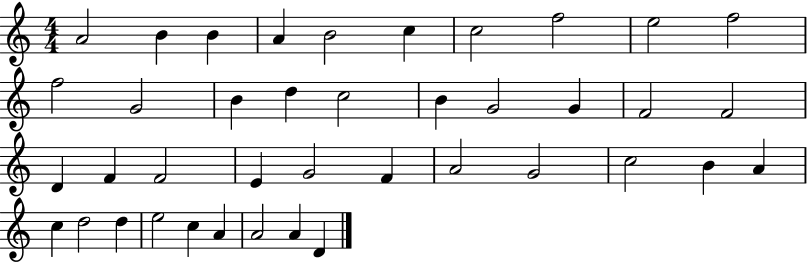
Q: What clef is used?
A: treble